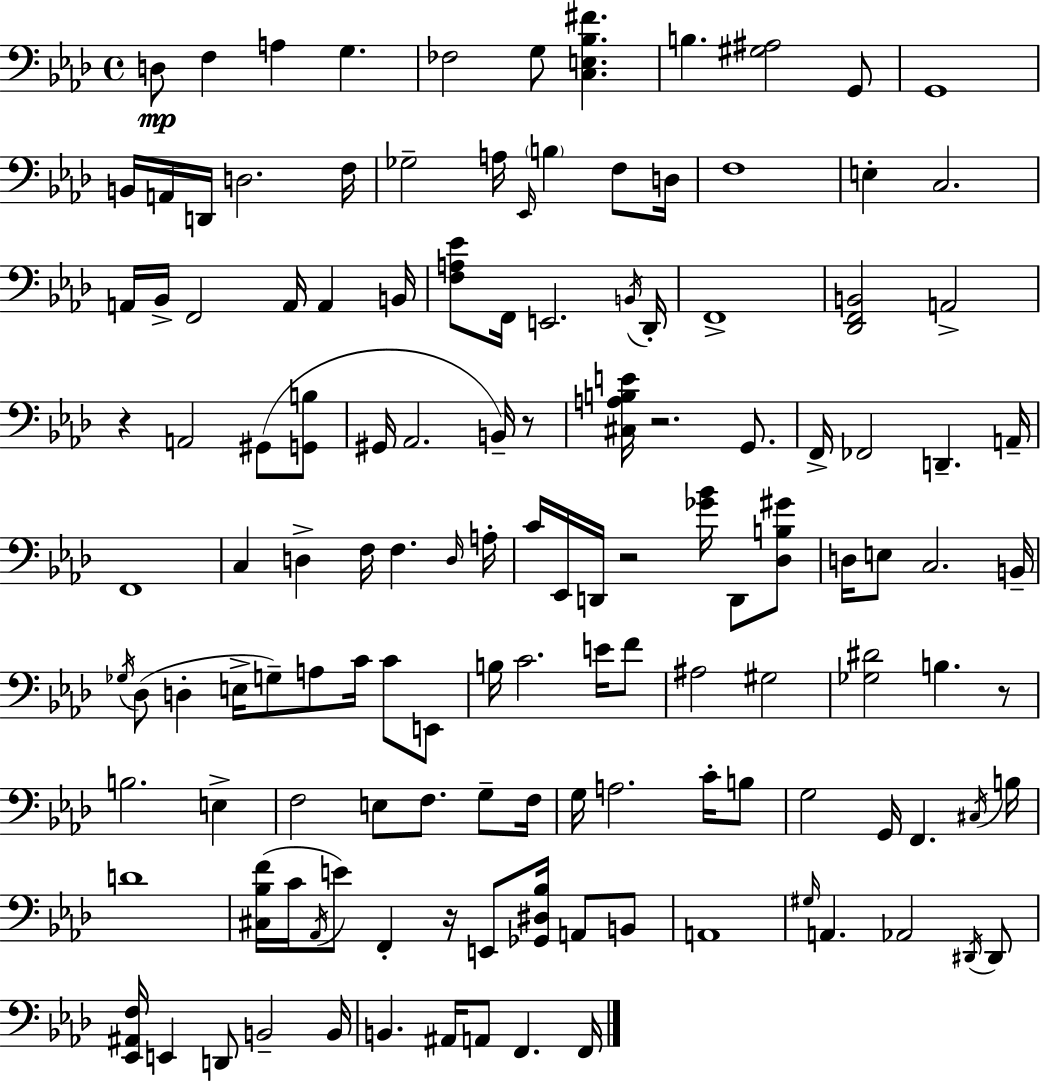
X:1
T:
M:C
L:1/8
K:Ab clef=bass
!mp!=D, F,2 =A,2 G,3 | _F,4 G, [C,=E,B,^F]3 | =B,3 [^G,^A,]4 =G,, | G,,8 |
=B,,/2 =A,,/2 =D,,/2 =D,6 F,/2 | !tenuto!_G,4 =A,/2 {E,,/2} =B,2 F, =D,/2 | F,8 | .=E,2 C,6 |
=A,,/2 !accent!B,,/2 F,,4 =A,,/2 =A,,2 =B,,/2 | [F,=A,E] F,,/2 =E,,6 {/=B,,/2} .D,,/2 | !accent!F,,8 | [D,,F,,=B,,]4 !accent!=A,,4 |
z2 =A,,4 (^G,, [=G,,=B,] | ^G,,/2 A,,6 !tenuto!=B,,/2) z | [^C,=A,=B,=E]/2 z6 G,,3/2 | !accent!F,,/2 _F,,4 !tenuto!=D,,3 !tenuto!=A,,/2 |
F,,8 | C,2 !accent!=D,2 F,/2 F,3 {=D,/2} .=A,/2 | C/2 E,,/2 =D,,/2 z4 [_GB]/2 =D,, [_D,=B,^G] | =D,/2 =E, C,6 !tenuto!=B,,/2 |
{/_G,/2} (D, .=D,2 !accent!=E,/2 !tenuto!=G,) =A, C/2 C =E,, | =B,/2 C6 =E/2 F | ^A,4 ^G,4 | [_G,^D]4 =B,3 z |
=B,6 !accent!=E,2 | F,4 =E, F,3/2 !tenuto!G, F,/2 | G,/2 =A,6 .C/2 =B, | G,4 G,,/2 F,,3 {/^C,/2} =B,/2 |
=D8 | ([^C,B,F]/2 =C/2 {/A,,/2} =E) .F,,2 z/2 =E,, [_G,,^D,B,]/2 =A,, =B,, | =A,,8 | {^G,/2} =A,,3 _A,,4 {/^D,,/2} ^D,, |
[E,,^A,,F,]/2 =E,,2 =D,, !tenuto!=B,,4 =B,,/2 | =B,,3 ^A,,/2 =A,, F,,3 F,,/2 |]